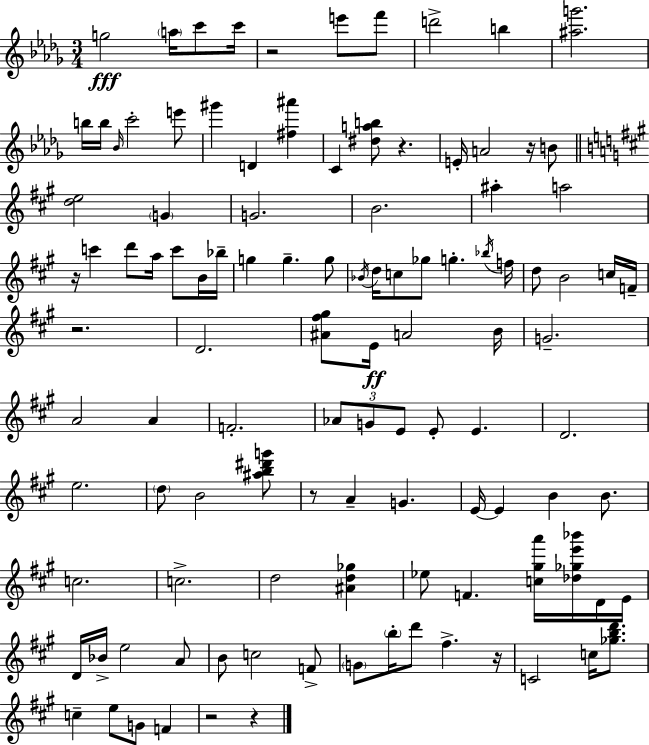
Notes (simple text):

G5/h A5/s C6/e C6/s R/h E6/e F6/e D6/h B5/q [A#5,G6]/h. B5/s B5/s {Bb4/s} C6/h E6/e G#6/q D4/q [F#5,A#6]/q C4/q [D#5,A5,B5]/e R/q. E4/s A4/h R/s B4/e [D5,E5]/h G4/q G4/h. B4/h. A#5/q A5/h R/s C6/q D6/e A5/s C6/e B4/s Bb5/s G5/q G5/q. G5/e {Bb4/s} D5/s C5/e Gb5/e G5/q. {Bb5/s} F5/s D5/e B4/h C5/s F4/s R/h. D4/h. [A#4,F#5,G#5]/e E4/s A4/h B4/s G4/h. A4/h A4/q F4/h. 3(Ab4/e G4/e E4/e) E4/e E4/q. D4/h. E5/h. D5/e B4/h [A#5,B5,D#6,G6]/e R/e A4/q G4/q. E4/s E4/q B4/q B4/e. C5/h. C5/h. D5/h [A#4,D5,Gb5]/q Eb5/e F4/q. [C5,G#5,A6]/s [Db5,Gb5,E6,Bb6]/s D4/s E4/s D4/s Bb4/s E5/h A4/e B4/e C5/h F4/e G4/e B5/s D6/e F#5/q. R/s C4/h C5/s [Gb5,B5,D6]/e. C5/q E5/e G4/e F4/q R/h R/q